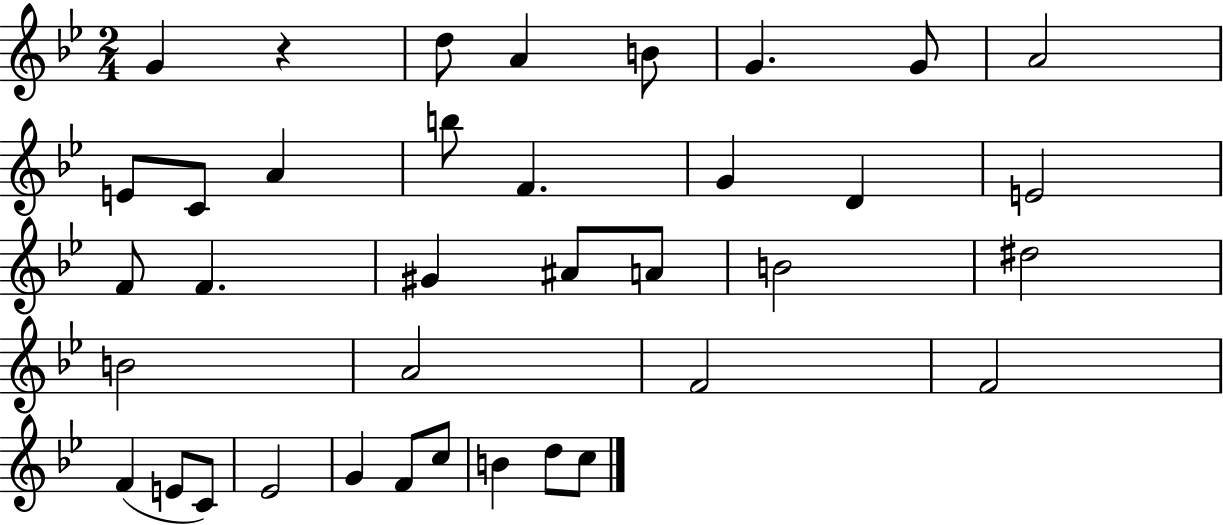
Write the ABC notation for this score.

X:1
T:
M:2/4
L:1/8
K:Bb
G2 z2 | d A2 =B | G3 G | A4 |
=E C A2 | =b F3 | G2 D2 | =E4 |
F F3 | ^G2 ^A =A | =B4 | ^d4 |
=B4 | A4 | F4 | F4 |
(F2 =E C) | E4 | G2 F c | =B2 d c |]